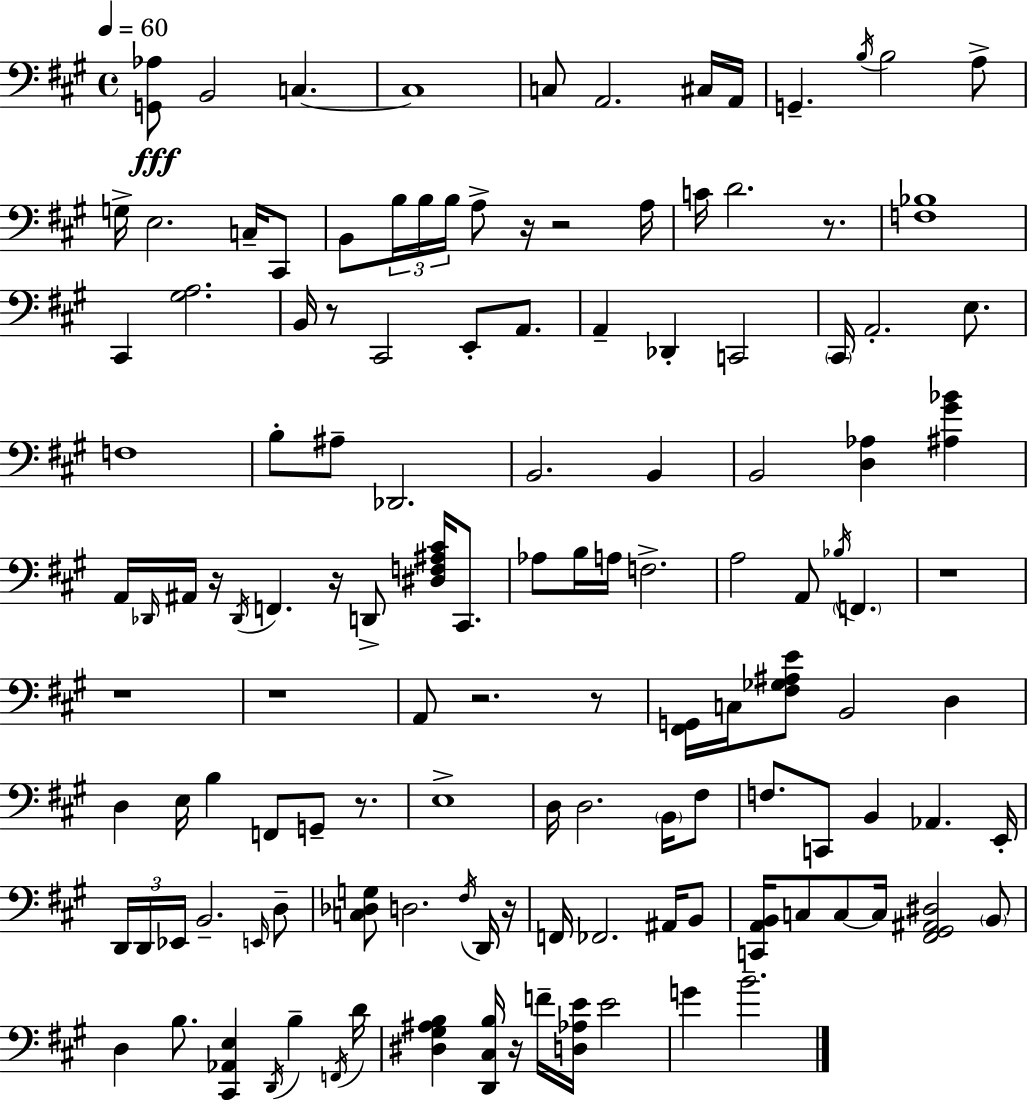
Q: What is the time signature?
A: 4/4